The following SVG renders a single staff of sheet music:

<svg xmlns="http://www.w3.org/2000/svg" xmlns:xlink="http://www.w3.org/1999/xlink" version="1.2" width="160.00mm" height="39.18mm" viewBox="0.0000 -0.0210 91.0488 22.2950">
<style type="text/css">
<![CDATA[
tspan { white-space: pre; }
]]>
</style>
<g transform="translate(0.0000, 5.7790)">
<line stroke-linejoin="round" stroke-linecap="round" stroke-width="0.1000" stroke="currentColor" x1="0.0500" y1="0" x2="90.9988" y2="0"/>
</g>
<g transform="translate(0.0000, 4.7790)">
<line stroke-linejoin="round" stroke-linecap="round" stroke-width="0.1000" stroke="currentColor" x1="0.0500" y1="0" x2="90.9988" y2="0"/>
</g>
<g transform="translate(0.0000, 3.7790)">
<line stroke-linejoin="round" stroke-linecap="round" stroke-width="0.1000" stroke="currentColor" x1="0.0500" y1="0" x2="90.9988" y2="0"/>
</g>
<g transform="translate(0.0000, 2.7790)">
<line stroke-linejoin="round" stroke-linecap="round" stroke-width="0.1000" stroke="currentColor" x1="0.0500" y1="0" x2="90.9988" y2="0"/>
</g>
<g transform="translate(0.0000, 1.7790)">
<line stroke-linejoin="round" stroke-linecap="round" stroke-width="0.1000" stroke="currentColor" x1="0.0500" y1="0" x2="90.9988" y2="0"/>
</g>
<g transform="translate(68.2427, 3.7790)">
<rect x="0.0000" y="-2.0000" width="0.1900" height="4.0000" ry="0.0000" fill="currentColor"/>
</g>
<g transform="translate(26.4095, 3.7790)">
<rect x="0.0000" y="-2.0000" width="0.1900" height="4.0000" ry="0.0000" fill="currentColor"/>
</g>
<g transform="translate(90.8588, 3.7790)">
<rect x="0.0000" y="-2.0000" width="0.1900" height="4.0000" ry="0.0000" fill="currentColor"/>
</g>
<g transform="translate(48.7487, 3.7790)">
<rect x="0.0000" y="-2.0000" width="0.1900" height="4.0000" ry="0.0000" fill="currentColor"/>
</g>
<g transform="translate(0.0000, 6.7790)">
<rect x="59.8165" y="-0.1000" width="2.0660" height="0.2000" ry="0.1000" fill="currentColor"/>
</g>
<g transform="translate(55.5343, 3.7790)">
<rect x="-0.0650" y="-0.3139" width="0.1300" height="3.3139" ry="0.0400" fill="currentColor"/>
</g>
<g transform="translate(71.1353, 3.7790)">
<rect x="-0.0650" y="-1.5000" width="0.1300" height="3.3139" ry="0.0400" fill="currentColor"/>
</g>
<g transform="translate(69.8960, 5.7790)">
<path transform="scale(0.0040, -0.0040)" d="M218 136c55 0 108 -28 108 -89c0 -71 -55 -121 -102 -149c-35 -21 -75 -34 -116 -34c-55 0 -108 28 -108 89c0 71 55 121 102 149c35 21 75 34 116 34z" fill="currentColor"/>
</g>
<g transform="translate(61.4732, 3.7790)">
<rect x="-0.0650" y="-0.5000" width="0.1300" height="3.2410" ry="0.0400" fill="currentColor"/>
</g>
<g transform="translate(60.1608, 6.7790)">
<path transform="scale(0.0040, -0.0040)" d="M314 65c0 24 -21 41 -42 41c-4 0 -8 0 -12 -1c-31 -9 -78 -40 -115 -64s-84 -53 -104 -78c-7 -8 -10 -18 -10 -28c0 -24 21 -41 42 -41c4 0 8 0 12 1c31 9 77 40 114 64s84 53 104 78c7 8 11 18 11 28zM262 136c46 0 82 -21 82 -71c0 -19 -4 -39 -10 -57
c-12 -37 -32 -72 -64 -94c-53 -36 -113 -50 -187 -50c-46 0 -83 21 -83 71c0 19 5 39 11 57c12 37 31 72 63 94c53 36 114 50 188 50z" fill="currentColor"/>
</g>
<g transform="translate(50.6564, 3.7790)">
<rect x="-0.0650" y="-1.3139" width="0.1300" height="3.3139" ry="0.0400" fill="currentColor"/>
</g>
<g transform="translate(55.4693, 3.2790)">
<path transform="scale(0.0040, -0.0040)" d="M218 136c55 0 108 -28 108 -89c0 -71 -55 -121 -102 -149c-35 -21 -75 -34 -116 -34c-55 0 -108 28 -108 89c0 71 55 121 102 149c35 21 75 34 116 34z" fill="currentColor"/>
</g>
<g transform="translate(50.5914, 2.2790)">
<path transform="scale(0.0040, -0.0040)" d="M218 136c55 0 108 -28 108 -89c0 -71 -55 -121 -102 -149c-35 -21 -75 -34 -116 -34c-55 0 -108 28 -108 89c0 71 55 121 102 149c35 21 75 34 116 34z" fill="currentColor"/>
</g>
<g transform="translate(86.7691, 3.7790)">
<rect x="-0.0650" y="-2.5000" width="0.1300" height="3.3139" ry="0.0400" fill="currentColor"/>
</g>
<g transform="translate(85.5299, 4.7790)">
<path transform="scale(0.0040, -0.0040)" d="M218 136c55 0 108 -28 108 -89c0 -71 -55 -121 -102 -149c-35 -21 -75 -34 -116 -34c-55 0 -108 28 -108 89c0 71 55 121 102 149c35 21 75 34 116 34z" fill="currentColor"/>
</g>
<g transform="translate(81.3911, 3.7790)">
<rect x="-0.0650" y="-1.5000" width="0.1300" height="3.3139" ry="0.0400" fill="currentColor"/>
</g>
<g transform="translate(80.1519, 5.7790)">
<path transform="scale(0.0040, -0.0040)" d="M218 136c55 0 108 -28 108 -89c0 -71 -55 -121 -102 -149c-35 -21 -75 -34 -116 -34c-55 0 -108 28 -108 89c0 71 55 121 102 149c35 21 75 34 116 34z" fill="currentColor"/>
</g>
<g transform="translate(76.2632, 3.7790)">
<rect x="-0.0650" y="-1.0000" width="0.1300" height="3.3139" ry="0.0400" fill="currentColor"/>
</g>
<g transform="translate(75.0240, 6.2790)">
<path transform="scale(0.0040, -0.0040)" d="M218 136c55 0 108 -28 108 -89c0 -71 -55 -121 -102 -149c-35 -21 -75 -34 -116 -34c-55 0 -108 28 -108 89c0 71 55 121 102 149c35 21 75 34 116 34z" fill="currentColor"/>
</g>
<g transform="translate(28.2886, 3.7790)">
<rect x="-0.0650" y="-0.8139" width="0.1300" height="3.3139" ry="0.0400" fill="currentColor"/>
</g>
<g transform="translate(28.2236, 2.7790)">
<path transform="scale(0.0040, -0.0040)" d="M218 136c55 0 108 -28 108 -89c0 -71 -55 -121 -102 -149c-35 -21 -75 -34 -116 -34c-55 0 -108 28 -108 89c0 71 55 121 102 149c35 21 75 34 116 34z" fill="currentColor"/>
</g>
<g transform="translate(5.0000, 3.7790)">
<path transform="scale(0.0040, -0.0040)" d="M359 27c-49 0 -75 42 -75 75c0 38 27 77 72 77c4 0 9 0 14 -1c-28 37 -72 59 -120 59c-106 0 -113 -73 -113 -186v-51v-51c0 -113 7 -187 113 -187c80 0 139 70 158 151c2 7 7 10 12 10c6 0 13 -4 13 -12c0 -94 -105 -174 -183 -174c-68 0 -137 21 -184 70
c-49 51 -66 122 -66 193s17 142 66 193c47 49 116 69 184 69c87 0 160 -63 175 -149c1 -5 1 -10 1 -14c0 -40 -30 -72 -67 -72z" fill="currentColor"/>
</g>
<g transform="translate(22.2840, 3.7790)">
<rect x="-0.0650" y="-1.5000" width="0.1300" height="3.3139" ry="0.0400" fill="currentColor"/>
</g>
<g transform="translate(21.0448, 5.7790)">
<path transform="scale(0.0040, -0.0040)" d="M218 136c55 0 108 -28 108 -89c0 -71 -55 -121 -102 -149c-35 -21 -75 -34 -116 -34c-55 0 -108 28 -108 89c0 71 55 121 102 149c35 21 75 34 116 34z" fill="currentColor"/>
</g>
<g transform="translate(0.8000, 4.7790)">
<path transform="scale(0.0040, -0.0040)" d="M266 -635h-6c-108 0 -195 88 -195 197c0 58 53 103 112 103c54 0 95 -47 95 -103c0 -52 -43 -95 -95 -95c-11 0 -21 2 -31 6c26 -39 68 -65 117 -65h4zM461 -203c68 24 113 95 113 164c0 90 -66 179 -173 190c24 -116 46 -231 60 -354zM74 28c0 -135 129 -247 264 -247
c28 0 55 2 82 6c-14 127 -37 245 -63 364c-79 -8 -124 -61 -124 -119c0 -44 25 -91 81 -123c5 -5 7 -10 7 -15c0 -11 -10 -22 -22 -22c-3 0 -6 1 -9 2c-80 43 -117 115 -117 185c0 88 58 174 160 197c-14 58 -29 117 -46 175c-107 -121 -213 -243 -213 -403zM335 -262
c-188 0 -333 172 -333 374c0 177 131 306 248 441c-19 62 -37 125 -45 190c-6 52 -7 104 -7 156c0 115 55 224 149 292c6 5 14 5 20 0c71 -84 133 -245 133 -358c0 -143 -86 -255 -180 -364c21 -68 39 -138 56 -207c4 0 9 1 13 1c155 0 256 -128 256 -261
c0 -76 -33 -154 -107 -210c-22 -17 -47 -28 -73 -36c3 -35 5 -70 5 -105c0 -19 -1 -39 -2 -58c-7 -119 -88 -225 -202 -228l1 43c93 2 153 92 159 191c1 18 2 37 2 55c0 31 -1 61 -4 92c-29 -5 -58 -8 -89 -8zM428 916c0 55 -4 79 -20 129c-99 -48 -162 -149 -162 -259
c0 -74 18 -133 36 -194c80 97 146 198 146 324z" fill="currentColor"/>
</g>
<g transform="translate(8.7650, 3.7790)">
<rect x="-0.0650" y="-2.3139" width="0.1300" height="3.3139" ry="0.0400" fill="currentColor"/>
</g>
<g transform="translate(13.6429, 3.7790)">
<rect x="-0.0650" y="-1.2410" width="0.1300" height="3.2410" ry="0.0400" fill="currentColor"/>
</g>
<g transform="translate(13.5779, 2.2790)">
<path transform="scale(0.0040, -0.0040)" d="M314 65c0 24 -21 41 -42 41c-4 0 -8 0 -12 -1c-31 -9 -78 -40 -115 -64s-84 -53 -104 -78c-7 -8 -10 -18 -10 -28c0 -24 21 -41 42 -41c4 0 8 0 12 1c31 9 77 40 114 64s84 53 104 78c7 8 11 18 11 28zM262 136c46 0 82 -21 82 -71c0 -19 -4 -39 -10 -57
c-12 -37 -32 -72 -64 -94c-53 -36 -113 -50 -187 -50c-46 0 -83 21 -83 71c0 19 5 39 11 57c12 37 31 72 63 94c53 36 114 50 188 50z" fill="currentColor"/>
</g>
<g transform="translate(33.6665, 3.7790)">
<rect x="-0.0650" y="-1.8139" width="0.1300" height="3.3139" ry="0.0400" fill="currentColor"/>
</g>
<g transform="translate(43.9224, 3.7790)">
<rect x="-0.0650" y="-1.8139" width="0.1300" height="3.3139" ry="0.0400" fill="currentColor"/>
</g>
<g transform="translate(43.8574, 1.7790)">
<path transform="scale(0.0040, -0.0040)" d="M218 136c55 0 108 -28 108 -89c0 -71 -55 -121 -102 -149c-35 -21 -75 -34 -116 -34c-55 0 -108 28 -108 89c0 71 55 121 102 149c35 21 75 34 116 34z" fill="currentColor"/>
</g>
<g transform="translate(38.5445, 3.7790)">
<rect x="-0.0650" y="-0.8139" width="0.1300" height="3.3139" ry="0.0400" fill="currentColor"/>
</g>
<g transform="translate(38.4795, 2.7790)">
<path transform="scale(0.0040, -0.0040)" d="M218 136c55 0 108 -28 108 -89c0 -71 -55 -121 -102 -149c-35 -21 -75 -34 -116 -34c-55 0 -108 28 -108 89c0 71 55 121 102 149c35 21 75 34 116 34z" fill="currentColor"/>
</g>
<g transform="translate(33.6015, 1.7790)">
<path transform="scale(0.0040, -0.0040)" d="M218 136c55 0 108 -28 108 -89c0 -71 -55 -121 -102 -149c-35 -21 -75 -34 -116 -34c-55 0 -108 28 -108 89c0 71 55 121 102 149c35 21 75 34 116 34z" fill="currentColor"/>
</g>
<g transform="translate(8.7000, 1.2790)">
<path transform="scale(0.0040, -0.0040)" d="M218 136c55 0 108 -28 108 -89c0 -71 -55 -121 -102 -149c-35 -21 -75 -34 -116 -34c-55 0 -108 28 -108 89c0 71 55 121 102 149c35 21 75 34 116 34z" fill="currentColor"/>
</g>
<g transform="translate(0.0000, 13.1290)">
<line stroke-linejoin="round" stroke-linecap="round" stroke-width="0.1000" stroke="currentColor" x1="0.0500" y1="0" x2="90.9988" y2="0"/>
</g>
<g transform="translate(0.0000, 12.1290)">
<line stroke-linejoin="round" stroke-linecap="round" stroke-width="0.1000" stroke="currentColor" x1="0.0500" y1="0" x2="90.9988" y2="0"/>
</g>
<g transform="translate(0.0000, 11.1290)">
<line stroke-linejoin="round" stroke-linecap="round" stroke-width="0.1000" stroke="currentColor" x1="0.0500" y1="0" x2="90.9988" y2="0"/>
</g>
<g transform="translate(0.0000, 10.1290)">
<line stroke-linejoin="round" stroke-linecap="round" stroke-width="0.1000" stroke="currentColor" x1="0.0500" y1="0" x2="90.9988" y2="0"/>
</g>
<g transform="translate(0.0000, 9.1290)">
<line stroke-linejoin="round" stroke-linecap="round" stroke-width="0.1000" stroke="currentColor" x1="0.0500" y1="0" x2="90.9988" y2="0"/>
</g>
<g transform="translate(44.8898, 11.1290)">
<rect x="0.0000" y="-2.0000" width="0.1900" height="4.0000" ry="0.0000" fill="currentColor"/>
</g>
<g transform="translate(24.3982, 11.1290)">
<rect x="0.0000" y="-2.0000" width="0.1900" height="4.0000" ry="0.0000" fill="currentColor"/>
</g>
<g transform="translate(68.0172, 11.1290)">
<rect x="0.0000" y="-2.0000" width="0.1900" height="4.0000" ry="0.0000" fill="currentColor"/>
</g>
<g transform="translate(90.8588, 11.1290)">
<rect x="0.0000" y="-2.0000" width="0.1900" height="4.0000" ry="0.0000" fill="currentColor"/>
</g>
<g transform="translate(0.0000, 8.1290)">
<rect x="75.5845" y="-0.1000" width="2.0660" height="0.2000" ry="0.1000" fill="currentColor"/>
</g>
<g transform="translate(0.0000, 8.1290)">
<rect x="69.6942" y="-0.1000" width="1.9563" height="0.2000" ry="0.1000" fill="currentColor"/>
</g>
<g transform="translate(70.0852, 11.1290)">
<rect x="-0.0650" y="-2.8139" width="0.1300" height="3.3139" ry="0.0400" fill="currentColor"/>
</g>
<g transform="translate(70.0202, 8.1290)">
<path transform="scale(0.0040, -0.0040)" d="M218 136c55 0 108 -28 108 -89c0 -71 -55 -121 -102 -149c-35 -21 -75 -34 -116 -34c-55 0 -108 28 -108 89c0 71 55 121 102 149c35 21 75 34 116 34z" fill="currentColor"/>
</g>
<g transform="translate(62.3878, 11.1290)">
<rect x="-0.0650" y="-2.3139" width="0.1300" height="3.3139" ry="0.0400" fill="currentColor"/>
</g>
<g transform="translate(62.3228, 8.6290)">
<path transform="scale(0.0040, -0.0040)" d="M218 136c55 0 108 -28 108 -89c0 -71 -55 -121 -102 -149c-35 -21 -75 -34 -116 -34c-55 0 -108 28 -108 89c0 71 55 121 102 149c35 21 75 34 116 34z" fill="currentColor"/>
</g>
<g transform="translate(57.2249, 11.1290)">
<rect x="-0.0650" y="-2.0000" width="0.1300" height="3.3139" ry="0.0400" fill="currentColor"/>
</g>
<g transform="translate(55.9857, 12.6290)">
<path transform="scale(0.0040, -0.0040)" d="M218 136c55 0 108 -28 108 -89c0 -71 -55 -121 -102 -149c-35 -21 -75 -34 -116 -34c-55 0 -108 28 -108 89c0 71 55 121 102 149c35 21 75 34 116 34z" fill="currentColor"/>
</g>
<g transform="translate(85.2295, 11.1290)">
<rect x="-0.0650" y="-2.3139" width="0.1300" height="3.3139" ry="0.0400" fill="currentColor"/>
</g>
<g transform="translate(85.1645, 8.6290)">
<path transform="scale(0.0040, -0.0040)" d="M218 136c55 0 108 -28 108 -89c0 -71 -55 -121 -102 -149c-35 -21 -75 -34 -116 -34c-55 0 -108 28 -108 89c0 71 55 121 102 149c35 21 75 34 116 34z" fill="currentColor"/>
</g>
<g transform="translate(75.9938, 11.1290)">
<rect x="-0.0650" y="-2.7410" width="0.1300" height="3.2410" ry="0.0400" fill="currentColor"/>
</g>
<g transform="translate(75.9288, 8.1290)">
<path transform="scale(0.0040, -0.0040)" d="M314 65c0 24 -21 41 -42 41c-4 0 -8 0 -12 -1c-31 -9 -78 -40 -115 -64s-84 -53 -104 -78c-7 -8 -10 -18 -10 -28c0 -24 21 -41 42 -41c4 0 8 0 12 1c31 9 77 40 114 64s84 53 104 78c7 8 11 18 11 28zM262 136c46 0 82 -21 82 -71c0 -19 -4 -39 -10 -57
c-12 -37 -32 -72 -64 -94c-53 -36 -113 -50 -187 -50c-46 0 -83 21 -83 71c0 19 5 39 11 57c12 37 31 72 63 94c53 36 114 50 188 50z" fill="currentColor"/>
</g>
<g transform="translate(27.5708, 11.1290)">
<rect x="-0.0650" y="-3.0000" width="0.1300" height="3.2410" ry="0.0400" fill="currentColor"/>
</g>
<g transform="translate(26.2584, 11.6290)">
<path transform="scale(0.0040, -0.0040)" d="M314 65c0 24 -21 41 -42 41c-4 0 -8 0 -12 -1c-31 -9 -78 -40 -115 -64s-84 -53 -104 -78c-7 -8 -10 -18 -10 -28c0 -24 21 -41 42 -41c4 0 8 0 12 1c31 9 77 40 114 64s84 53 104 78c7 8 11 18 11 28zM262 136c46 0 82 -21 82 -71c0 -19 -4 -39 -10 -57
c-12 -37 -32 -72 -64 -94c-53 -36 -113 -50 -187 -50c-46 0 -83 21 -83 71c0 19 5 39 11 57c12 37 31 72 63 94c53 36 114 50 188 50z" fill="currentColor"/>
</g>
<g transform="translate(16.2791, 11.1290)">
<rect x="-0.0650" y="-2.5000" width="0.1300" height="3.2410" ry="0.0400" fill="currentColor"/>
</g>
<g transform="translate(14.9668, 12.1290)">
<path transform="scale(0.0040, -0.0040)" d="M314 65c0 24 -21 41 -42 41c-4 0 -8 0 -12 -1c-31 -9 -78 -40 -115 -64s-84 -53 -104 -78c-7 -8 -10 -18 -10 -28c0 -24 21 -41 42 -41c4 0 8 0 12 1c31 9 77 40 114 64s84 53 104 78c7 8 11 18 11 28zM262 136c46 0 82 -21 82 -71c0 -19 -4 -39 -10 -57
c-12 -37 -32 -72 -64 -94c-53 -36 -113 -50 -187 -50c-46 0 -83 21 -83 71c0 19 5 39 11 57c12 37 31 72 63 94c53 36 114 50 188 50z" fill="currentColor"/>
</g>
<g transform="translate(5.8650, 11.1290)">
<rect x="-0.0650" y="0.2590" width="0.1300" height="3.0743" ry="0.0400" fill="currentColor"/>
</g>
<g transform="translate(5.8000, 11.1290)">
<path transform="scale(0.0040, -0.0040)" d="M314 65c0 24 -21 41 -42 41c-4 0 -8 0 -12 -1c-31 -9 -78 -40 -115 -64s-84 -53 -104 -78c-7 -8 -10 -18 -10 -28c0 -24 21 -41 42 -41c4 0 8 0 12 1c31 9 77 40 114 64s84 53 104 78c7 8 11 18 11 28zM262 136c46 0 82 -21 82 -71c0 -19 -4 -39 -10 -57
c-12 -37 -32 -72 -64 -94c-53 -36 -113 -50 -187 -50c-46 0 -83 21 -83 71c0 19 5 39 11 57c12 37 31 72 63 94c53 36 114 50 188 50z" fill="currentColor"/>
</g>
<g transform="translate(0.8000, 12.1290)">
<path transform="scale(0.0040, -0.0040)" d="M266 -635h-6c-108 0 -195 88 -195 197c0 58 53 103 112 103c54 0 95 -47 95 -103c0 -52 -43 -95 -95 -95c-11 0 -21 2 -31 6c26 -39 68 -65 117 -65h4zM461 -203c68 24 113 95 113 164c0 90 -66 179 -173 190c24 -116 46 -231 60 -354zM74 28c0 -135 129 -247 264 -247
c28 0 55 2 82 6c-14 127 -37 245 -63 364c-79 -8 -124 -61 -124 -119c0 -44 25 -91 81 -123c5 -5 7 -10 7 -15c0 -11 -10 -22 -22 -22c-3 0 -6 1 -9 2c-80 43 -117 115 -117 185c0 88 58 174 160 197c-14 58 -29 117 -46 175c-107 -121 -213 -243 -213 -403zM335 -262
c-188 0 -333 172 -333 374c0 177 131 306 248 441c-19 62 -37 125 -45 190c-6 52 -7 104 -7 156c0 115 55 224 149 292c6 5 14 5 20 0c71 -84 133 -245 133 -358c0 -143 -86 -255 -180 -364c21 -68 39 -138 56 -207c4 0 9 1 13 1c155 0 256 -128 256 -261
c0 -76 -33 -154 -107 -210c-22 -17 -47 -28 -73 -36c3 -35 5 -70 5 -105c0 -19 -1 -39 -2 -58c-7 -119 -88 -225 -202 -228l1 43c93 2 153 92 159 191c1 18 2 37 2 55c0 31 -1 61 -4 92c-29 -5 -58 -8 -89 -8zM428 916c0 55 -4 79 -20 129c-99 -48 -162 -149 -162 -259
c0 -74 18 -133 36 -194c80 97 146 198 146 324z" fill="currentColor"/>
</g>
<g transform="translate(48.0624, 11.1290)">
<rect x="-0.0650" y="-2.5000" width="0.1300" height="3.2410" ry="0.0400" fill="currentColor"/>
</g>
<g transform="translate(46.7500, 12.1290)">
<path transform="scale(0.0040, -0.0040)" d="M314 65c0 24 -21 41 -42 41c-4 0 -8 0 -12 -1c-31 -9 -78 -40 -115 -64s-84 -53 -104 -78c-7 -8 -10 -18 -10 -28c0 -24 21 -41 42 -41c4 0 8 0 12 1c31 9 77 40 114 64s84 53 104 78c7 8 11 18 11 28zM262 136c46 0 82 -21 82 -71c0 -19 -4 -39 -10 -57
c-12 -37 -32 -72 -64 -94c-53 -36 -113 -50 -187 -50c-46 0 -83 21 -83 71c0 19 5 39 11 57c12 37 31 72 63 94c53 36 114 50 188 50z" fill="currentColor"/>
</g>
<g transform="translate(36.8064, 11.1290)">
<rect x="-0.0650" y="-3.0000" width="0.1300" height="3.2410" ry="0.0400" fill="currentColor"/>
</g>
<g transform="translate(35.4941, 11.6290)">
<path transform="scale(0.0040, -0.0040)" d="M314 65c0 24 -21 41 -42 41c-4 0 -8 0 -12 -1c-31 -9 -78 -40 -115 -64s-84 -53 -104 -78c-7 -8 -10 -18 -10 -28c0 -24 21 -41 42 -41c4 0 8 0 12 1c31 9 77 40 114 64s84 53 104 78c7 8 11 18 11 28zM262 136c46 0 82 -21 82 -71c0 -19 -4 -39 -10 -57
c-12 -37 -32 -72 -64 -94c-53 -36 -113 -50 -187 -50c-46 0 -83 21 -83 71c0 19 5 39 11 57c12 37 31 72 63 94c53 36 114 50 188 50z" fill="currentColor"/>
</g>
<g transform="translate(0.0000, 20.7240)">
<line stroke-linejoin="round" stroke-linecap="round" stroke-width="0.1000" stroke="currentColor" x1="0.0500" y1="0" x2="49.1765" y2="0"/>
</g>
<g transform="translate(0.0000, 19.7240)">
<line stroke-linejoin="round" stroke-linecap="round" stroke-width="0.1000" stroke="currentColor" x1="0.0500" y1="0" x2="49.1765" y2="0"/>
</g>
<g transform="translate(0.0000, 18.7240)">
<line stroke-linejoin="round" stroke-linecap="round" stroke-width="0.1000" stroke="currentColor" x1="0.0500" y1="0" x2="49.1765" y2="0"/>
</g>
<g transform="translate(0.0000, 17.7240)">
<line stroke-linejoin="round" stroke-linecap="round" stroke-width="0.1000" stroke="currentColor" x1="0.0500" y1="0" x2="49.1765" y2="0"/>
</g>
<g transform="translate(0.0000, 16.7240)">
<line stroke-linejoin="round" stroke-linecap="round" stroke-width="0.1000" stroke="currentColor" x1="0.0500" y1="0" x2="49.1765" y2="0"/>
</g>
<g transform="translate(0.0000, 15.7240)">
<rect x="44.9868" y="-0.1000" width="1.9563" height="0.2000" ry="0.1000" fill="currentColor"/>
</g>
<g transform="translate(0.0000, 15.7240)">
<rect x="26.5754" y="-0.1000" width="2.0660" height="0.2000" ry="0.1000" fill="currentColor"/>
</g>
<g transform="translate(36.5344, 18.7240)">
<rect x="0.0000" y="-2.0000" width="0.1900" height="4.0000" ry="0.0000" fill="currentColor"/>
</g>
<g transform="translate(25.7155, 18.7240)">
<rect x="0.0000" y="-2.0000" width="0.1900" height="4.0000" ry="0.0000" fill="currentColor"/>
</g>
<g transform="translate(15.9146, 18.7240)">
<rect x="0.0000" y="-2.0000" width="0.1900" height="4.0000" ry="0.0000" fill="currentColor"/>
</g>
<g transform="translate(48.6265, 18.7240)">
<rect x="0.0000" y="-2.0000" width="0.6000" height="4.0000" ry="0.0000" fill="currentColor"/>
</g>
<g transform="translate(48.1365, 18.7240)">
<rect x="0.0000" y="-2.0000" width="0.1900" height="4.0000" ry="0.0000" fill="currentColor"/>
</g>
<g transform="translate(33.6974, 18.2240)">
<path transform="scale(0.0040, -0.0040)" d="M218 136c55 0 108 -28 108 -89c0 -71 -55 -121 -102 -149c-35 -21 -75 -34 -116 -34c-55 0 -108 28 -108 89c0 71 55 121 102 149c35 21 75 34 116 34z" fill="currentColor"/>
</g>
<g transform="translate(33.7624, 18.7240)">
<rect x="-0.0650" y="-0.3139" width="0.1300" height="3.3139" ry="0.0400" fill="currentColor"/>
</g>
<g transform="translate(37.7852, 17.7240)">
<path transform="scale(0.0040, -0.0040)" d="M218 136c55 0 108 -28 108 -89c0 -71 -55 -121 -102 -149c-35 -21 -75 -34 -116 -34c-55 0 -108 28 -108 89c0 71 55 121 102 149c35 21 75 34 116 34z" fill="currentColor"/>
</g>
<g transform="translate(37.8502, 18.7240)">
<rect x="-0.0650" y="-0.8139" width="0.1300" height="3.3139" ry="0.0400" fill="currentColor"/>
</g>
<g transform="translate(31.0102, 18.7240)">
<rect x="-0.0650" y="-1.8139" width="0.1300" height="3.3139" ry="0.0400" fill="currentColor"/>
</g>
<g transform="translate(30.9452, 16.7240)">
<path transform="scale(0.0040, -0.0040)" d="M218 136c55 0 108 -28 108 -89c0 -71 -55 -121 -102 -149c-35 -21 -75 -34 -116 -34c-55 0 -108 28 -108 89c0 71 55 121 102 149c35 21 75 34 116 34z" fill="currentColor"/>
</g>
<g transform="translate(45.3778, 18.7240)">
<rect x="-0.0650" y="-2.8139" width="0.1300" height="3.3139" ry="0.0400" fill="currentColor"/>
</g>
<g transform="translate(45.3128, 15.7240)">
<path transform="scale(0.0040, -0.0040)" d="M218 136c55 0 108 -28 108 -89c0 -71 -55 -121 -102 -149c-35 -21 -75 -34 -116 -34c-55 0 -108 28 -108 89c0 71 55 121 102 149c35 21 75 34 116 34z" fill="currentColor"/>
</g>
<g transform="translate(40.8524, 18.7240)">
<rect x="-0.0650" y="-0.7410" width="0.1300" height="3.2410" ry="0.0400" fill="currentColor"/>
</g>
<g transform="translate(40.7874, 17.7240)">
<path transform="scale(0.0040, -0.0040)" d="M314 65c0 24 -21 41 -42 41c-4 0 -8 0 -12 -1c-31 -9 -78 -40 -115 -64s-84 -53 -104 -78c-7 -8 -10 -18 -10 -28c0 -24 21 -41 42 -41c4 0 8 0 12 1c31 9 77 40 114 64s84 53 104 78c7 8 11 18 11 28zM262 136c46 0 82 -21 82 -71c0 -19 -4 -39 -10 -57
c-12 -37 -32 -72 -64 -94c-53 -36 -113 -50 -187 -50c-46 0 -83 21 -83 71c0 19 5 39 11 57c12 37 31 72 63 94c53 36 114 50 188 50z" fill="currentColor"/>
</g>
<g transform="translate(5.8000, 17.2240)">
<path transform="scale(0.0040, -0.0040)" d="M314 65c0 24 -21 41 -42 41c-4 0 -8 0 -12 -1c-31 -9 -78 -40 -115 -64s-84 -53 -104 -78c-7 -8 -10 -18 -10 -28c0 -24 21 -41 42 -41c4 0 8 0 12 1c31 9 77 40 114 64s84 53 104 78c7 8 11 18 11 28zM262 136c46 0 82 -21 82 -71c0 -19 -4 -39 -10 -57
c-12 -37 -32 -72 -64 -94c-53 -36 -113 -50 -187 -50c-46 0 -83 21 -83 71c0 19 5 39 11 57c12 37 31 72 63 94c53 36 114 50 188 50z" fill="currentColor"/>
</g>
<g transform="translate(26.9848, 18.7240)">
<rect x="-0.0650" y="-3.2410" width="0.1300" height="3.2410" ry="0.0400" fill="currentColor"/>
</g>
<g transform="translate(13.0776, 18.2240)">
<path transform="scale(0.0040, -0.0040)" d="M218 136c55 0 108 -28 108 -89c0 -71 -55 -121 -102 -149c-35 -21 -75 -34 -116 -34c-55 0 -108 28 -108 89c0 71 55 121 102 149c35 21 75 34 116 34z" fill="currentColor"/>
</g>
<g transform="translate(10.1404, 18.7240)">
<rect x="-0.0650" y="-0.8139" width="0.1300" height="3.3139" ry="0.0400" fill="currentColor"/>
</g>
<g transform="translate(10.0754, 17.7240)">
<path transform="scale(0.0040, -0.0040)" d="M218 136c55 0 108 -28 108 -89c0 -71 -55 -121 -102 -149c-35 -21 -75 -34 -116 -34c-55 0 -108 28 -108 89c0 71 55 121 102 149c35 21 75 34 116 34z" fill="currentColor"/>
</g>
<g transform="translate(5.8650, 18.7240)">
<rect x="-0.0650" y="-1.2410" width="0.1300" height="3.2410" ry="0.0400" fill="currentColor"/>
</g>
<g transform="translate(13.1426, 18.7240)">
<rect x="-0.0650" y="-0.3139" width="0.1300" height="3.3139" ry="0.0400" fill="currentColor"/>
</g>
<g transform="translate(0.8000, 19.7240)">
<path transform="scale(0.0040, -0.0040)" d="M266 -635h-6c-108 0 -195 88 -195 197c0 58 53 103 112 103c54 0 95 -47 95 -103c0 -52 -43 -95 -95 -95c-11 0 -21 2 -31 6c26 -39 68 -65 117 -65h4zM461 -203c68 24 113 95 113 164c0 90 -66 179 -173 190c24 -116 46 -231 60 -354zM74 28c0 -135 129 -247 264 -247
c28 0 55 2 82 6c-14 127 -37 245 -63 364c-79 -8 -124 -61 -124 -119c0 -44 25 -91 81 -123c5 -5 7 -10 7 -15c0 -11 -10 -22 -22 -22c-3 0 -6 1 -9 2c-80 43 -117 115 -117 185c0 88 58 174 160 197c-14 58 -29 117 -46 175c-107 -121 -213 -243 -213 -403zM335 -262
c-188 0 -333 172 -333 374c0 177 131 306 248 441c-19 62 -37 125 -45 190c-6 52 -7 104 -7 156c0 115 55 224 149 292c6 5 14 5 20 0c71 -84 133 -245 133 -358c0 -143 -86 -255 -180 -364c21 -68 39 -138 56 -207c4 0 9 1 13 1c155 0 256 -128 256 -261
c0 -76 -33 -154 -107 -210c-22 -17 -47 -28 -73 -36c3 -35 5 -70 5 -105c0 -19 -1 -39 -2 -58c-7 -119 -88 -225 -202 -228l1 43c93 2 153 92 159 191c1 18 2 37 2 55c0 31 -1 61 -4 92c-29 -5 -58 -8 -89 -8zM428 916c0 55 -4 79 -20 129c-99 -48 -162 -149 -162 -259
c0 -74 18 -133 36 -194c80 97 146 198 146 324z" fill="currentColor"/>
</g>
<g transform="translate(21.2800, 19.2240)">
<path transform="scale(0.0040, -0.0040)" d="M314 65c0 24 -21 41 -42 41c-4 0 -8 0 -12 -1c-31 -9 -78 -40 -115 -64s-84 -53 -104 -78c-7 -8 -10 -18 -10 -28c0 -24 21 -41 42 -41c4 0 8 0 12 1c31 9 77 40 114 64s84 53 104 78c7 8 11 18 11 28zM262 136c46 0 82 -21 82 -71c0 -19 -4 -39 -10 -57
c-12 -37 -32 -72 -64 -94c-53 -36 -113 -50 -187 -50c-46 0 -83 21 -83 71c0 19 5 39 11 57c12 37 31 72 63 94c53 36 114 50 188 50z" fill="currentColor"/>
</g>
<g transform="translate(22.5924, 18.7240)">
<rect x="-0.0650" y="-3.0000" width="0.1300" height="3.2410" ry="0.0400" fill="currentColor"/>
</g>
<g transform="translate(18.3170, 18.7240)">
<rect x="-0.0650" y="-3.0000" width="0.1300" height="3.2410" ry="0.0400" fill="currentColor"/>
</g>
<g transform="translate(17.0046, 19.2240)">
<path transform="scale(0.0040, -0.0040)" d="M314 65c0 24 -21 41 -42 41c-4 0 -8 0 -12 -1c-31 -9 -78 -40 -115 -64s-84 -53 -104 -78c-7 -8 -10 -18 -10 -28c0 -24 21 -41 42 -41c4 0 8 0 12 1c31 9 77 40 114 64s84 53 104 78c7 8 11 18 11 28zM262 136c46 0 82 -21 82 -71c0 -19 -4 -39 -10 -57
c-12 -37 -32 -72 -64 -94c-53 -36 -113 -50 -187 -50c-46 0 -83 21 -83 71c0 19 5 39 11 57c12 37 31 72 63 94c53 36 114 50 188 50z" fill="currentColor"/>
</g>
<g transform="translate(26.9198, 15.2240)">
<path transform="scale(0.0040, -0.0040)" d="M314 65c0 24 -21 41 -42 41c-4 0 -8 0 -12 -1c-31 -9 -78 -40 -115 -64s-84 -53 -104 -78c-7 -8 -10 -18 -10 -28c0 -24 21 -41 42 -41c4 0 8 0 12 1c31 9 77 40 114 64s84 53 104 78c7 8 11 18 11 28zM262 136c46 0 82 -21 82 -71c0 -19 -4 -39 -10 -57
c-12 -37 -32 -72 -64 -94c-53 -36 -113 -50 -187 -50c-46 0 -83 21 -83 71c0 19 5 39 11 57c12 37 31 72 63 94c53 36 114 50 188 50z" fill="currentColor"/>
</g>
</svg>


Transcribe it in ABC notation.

X:1
T:
M:C
L:1/8
K:C
g2 e4 E2 | d2 f2 d2 f2 | e2 c2 C4 | E2 D2 E2 G2 |
B4 G4 | A4 A4 | G4 F2 g2 | a2 a4 g2 |
e4 d2 c2 | A4 A4 | b4 f2 c2 | d2 d4 a2 |]